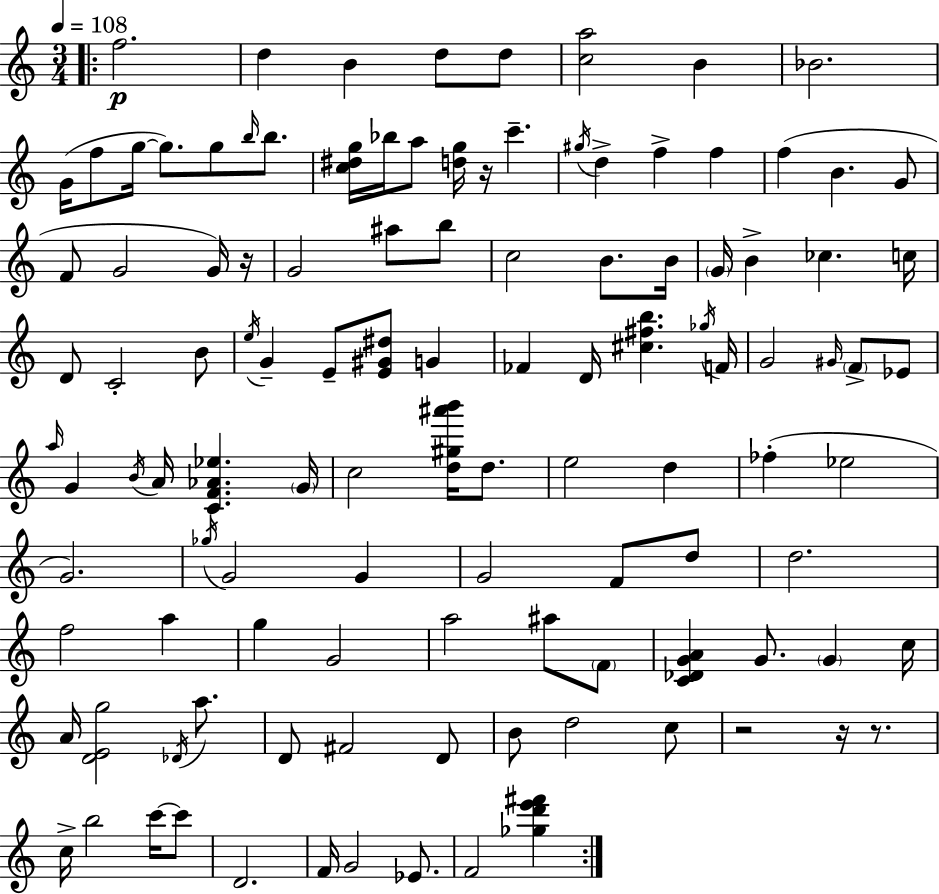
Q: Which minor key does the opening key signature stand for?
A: A minor